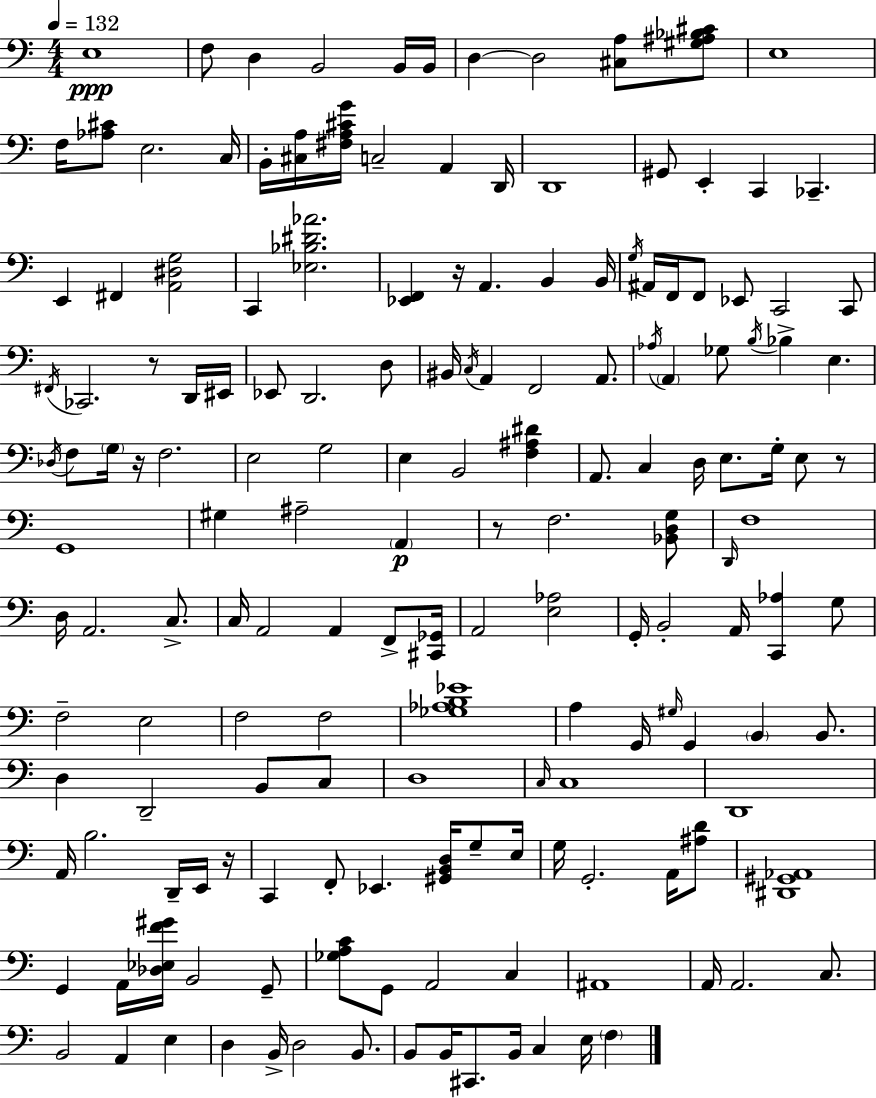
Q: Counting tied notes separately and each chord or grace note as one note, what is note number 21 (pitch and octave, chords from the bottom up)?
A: D2